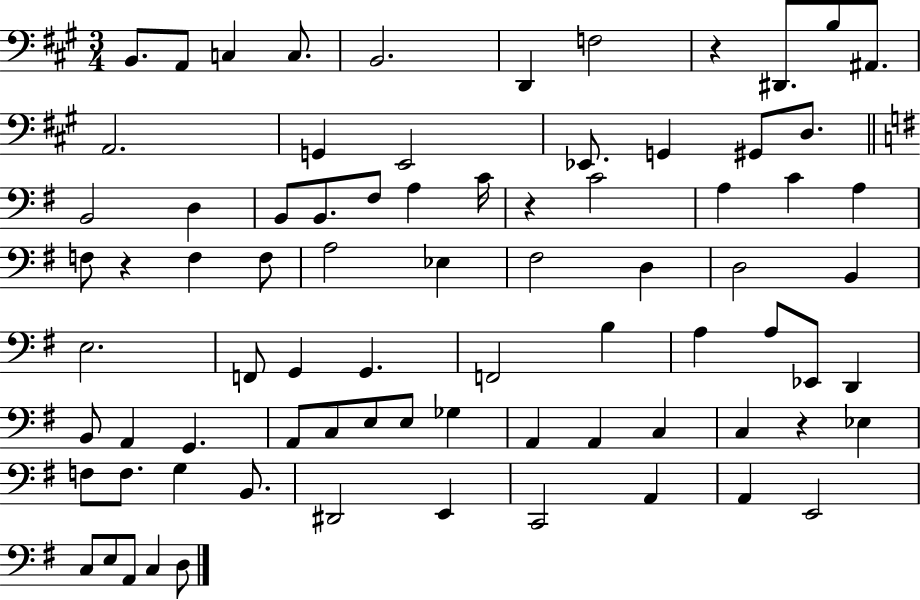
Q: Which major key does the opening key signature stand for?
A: A major